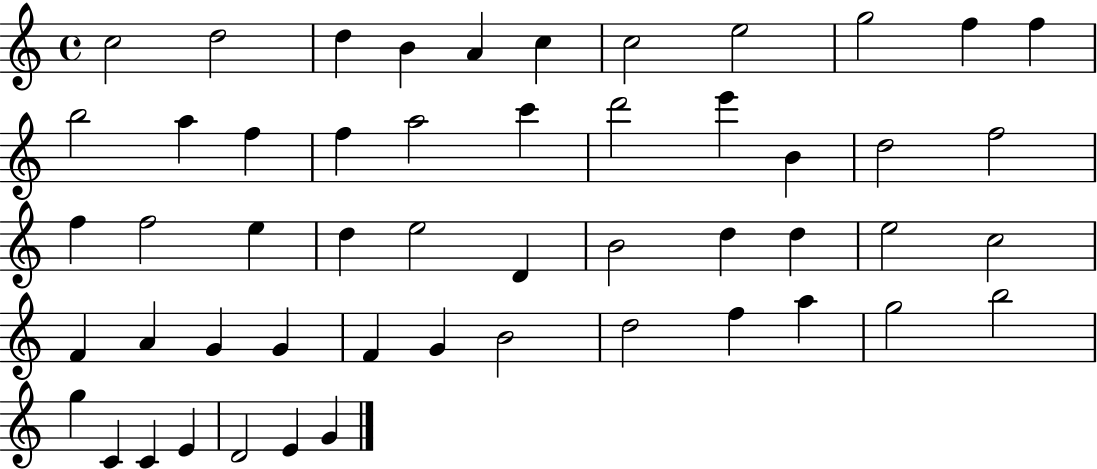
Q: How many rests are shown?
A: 0